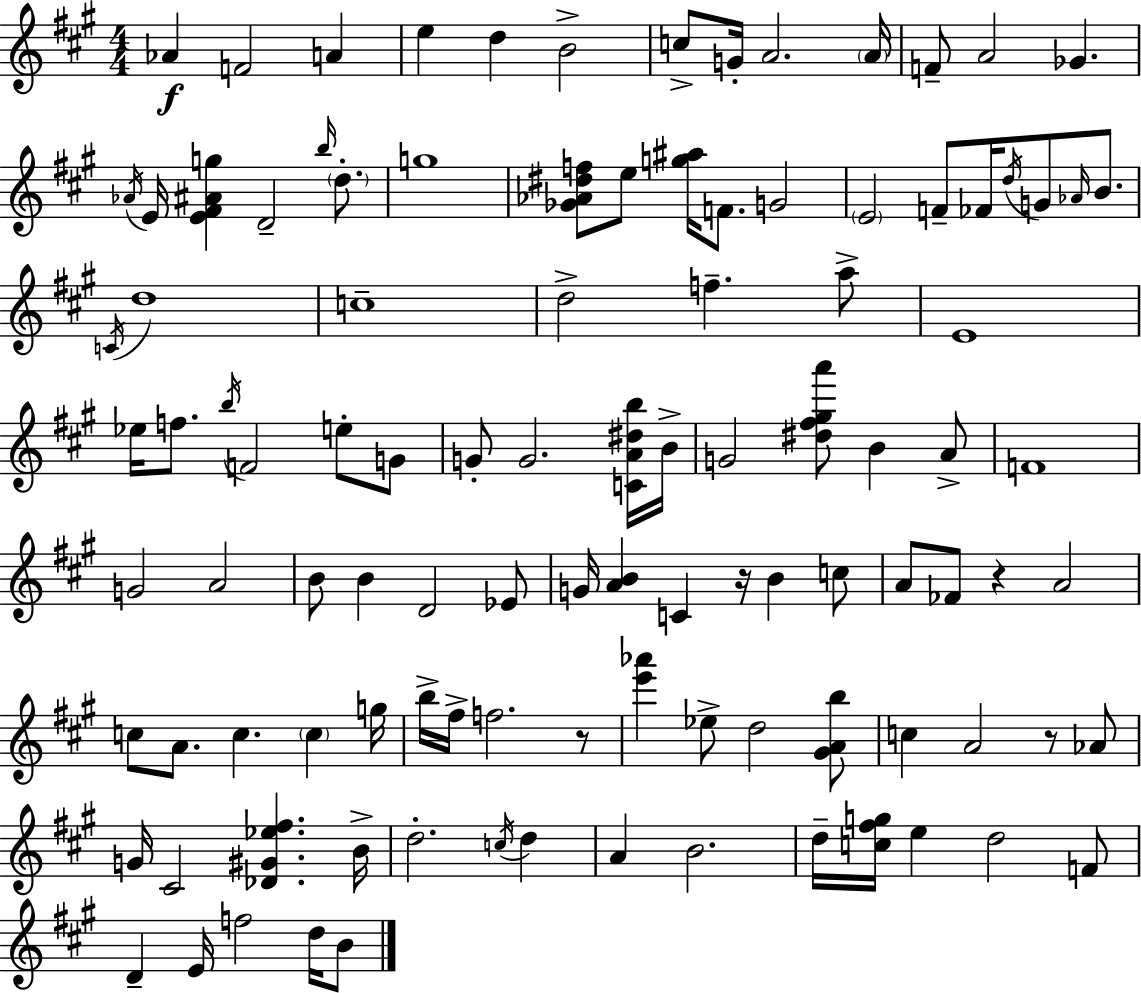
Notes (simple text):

Ab4/q F4/h A4/q E5/q D5/q B4/h C5/e G4/s A4/h. A4/s F4/e A4/h Gb4/q. {Ab4/s} E4/s [E4,F#4,A#4,G5]/q D4/h {B5/s} D5/e. G5/w [Gb4,Ab4,D#5,F5]/e E5/e [G5,A#5]/s F4/e. G4/h E4/h F4/e Fb4/s {D5/s} G4/e {Ab4/s} B4/e. {C4/s} D5/w C5/w D5/h F5/q. A5/e E4/w Eb5/s F5/e. {B5/s} F4/h E5/e G4/e G4/e G4/h. [C4,A4,D#5,B5]/s B4/s G4/h [D#5,F#5,G#5,A6]/e B4/q A4/e F4/w G4/h A4/h B4/e B4/q D4/h Eb4/e G4/s [A4,B4]/q C4/q R/s B4/q C5/e A4/e Fb4/e R/q A4/h C5/e A4/e. C5/q. C5/q G5/s B5/s F#5/s F5/h. R/e [E6,Ab6]/q Eb5/e D5/h [G#4,A4,B5]/e C5/q A4/h R/e Ab4/e G4/s C#4/h [Db4,G#4,Eb5,F#5]/q. B4/s D5/h. {C5/s} D5/q A4/q B4/h. D5/s [C5,F#5,G5]/s E5/q D5/h F4/e D4/q E4/s F5/h D5/s B4/e